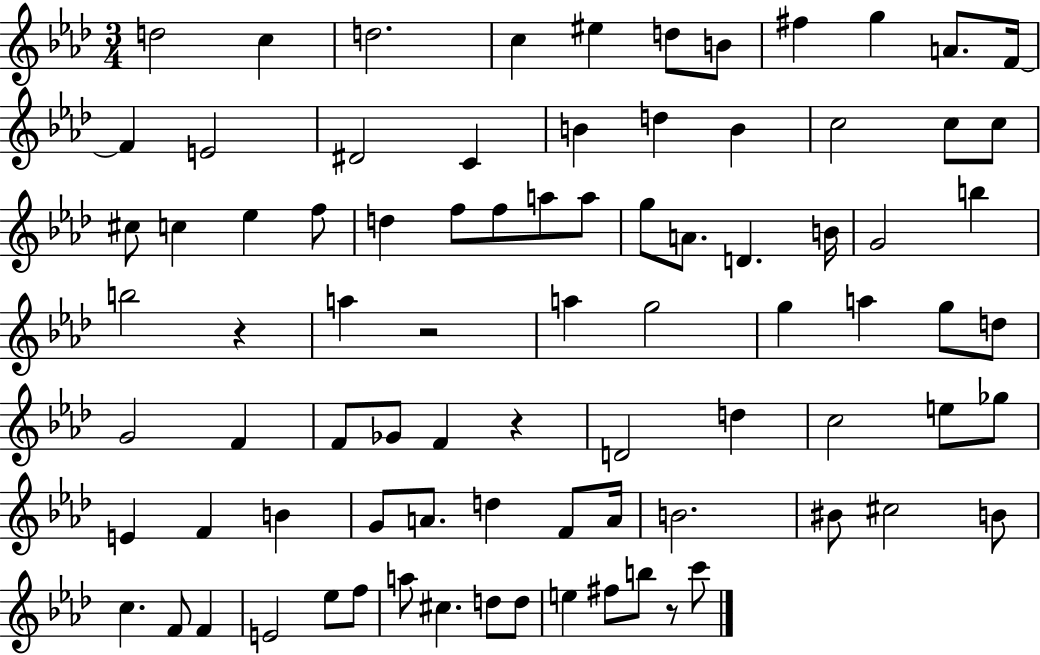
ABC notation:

X:1
T:
M:3/4
L:1/8
K:Ab
=d4 c2 | =d6 | c2 ^e2 =d =B | ^f2 g2 =A3/2 =F/2- |
F2 =E4 | ^D4 C2 | =B2 =d2 =B2 | c4 c c |
^c =c2 e2 f | =d2 f f =a =a | g =A3/2 =D3 =B/2 | G4 =b2 |
=b4 z2 | =a2 z4 | =a2 g4 | g2 =a2 g =d |
G4 F2 | F _G F2 z2 | =D4 =d2 | c4 =e _g |
=E2 F2 =B2 | G =A3/2 =d2 F =A/2 | =B6 | ^B ^c4 =B |
c3 F F2 | =E4 _e f | =a ^c3 =d =d | =e2 ^f =b z c' |]